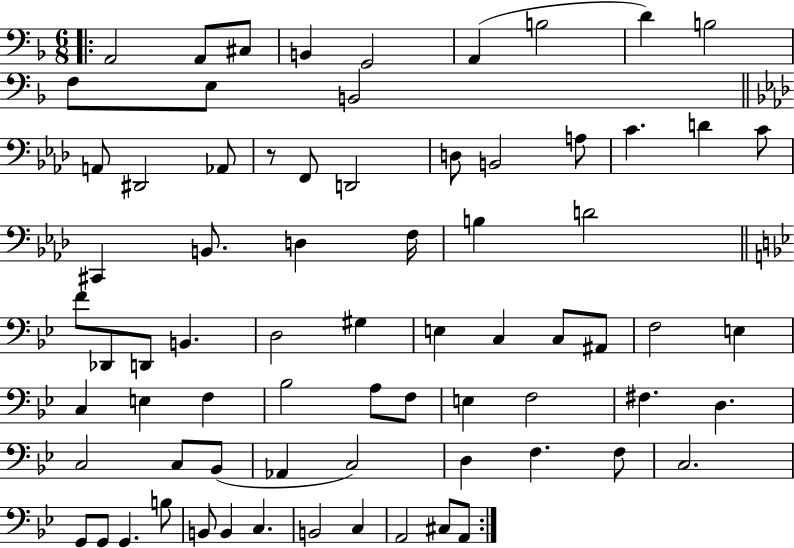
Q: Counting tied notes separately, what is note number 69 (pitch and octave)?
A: C3